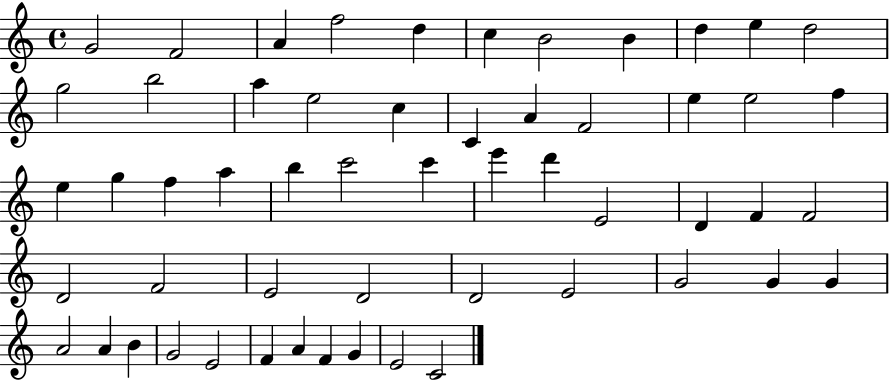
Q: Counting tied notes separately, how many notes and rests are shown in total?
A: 55